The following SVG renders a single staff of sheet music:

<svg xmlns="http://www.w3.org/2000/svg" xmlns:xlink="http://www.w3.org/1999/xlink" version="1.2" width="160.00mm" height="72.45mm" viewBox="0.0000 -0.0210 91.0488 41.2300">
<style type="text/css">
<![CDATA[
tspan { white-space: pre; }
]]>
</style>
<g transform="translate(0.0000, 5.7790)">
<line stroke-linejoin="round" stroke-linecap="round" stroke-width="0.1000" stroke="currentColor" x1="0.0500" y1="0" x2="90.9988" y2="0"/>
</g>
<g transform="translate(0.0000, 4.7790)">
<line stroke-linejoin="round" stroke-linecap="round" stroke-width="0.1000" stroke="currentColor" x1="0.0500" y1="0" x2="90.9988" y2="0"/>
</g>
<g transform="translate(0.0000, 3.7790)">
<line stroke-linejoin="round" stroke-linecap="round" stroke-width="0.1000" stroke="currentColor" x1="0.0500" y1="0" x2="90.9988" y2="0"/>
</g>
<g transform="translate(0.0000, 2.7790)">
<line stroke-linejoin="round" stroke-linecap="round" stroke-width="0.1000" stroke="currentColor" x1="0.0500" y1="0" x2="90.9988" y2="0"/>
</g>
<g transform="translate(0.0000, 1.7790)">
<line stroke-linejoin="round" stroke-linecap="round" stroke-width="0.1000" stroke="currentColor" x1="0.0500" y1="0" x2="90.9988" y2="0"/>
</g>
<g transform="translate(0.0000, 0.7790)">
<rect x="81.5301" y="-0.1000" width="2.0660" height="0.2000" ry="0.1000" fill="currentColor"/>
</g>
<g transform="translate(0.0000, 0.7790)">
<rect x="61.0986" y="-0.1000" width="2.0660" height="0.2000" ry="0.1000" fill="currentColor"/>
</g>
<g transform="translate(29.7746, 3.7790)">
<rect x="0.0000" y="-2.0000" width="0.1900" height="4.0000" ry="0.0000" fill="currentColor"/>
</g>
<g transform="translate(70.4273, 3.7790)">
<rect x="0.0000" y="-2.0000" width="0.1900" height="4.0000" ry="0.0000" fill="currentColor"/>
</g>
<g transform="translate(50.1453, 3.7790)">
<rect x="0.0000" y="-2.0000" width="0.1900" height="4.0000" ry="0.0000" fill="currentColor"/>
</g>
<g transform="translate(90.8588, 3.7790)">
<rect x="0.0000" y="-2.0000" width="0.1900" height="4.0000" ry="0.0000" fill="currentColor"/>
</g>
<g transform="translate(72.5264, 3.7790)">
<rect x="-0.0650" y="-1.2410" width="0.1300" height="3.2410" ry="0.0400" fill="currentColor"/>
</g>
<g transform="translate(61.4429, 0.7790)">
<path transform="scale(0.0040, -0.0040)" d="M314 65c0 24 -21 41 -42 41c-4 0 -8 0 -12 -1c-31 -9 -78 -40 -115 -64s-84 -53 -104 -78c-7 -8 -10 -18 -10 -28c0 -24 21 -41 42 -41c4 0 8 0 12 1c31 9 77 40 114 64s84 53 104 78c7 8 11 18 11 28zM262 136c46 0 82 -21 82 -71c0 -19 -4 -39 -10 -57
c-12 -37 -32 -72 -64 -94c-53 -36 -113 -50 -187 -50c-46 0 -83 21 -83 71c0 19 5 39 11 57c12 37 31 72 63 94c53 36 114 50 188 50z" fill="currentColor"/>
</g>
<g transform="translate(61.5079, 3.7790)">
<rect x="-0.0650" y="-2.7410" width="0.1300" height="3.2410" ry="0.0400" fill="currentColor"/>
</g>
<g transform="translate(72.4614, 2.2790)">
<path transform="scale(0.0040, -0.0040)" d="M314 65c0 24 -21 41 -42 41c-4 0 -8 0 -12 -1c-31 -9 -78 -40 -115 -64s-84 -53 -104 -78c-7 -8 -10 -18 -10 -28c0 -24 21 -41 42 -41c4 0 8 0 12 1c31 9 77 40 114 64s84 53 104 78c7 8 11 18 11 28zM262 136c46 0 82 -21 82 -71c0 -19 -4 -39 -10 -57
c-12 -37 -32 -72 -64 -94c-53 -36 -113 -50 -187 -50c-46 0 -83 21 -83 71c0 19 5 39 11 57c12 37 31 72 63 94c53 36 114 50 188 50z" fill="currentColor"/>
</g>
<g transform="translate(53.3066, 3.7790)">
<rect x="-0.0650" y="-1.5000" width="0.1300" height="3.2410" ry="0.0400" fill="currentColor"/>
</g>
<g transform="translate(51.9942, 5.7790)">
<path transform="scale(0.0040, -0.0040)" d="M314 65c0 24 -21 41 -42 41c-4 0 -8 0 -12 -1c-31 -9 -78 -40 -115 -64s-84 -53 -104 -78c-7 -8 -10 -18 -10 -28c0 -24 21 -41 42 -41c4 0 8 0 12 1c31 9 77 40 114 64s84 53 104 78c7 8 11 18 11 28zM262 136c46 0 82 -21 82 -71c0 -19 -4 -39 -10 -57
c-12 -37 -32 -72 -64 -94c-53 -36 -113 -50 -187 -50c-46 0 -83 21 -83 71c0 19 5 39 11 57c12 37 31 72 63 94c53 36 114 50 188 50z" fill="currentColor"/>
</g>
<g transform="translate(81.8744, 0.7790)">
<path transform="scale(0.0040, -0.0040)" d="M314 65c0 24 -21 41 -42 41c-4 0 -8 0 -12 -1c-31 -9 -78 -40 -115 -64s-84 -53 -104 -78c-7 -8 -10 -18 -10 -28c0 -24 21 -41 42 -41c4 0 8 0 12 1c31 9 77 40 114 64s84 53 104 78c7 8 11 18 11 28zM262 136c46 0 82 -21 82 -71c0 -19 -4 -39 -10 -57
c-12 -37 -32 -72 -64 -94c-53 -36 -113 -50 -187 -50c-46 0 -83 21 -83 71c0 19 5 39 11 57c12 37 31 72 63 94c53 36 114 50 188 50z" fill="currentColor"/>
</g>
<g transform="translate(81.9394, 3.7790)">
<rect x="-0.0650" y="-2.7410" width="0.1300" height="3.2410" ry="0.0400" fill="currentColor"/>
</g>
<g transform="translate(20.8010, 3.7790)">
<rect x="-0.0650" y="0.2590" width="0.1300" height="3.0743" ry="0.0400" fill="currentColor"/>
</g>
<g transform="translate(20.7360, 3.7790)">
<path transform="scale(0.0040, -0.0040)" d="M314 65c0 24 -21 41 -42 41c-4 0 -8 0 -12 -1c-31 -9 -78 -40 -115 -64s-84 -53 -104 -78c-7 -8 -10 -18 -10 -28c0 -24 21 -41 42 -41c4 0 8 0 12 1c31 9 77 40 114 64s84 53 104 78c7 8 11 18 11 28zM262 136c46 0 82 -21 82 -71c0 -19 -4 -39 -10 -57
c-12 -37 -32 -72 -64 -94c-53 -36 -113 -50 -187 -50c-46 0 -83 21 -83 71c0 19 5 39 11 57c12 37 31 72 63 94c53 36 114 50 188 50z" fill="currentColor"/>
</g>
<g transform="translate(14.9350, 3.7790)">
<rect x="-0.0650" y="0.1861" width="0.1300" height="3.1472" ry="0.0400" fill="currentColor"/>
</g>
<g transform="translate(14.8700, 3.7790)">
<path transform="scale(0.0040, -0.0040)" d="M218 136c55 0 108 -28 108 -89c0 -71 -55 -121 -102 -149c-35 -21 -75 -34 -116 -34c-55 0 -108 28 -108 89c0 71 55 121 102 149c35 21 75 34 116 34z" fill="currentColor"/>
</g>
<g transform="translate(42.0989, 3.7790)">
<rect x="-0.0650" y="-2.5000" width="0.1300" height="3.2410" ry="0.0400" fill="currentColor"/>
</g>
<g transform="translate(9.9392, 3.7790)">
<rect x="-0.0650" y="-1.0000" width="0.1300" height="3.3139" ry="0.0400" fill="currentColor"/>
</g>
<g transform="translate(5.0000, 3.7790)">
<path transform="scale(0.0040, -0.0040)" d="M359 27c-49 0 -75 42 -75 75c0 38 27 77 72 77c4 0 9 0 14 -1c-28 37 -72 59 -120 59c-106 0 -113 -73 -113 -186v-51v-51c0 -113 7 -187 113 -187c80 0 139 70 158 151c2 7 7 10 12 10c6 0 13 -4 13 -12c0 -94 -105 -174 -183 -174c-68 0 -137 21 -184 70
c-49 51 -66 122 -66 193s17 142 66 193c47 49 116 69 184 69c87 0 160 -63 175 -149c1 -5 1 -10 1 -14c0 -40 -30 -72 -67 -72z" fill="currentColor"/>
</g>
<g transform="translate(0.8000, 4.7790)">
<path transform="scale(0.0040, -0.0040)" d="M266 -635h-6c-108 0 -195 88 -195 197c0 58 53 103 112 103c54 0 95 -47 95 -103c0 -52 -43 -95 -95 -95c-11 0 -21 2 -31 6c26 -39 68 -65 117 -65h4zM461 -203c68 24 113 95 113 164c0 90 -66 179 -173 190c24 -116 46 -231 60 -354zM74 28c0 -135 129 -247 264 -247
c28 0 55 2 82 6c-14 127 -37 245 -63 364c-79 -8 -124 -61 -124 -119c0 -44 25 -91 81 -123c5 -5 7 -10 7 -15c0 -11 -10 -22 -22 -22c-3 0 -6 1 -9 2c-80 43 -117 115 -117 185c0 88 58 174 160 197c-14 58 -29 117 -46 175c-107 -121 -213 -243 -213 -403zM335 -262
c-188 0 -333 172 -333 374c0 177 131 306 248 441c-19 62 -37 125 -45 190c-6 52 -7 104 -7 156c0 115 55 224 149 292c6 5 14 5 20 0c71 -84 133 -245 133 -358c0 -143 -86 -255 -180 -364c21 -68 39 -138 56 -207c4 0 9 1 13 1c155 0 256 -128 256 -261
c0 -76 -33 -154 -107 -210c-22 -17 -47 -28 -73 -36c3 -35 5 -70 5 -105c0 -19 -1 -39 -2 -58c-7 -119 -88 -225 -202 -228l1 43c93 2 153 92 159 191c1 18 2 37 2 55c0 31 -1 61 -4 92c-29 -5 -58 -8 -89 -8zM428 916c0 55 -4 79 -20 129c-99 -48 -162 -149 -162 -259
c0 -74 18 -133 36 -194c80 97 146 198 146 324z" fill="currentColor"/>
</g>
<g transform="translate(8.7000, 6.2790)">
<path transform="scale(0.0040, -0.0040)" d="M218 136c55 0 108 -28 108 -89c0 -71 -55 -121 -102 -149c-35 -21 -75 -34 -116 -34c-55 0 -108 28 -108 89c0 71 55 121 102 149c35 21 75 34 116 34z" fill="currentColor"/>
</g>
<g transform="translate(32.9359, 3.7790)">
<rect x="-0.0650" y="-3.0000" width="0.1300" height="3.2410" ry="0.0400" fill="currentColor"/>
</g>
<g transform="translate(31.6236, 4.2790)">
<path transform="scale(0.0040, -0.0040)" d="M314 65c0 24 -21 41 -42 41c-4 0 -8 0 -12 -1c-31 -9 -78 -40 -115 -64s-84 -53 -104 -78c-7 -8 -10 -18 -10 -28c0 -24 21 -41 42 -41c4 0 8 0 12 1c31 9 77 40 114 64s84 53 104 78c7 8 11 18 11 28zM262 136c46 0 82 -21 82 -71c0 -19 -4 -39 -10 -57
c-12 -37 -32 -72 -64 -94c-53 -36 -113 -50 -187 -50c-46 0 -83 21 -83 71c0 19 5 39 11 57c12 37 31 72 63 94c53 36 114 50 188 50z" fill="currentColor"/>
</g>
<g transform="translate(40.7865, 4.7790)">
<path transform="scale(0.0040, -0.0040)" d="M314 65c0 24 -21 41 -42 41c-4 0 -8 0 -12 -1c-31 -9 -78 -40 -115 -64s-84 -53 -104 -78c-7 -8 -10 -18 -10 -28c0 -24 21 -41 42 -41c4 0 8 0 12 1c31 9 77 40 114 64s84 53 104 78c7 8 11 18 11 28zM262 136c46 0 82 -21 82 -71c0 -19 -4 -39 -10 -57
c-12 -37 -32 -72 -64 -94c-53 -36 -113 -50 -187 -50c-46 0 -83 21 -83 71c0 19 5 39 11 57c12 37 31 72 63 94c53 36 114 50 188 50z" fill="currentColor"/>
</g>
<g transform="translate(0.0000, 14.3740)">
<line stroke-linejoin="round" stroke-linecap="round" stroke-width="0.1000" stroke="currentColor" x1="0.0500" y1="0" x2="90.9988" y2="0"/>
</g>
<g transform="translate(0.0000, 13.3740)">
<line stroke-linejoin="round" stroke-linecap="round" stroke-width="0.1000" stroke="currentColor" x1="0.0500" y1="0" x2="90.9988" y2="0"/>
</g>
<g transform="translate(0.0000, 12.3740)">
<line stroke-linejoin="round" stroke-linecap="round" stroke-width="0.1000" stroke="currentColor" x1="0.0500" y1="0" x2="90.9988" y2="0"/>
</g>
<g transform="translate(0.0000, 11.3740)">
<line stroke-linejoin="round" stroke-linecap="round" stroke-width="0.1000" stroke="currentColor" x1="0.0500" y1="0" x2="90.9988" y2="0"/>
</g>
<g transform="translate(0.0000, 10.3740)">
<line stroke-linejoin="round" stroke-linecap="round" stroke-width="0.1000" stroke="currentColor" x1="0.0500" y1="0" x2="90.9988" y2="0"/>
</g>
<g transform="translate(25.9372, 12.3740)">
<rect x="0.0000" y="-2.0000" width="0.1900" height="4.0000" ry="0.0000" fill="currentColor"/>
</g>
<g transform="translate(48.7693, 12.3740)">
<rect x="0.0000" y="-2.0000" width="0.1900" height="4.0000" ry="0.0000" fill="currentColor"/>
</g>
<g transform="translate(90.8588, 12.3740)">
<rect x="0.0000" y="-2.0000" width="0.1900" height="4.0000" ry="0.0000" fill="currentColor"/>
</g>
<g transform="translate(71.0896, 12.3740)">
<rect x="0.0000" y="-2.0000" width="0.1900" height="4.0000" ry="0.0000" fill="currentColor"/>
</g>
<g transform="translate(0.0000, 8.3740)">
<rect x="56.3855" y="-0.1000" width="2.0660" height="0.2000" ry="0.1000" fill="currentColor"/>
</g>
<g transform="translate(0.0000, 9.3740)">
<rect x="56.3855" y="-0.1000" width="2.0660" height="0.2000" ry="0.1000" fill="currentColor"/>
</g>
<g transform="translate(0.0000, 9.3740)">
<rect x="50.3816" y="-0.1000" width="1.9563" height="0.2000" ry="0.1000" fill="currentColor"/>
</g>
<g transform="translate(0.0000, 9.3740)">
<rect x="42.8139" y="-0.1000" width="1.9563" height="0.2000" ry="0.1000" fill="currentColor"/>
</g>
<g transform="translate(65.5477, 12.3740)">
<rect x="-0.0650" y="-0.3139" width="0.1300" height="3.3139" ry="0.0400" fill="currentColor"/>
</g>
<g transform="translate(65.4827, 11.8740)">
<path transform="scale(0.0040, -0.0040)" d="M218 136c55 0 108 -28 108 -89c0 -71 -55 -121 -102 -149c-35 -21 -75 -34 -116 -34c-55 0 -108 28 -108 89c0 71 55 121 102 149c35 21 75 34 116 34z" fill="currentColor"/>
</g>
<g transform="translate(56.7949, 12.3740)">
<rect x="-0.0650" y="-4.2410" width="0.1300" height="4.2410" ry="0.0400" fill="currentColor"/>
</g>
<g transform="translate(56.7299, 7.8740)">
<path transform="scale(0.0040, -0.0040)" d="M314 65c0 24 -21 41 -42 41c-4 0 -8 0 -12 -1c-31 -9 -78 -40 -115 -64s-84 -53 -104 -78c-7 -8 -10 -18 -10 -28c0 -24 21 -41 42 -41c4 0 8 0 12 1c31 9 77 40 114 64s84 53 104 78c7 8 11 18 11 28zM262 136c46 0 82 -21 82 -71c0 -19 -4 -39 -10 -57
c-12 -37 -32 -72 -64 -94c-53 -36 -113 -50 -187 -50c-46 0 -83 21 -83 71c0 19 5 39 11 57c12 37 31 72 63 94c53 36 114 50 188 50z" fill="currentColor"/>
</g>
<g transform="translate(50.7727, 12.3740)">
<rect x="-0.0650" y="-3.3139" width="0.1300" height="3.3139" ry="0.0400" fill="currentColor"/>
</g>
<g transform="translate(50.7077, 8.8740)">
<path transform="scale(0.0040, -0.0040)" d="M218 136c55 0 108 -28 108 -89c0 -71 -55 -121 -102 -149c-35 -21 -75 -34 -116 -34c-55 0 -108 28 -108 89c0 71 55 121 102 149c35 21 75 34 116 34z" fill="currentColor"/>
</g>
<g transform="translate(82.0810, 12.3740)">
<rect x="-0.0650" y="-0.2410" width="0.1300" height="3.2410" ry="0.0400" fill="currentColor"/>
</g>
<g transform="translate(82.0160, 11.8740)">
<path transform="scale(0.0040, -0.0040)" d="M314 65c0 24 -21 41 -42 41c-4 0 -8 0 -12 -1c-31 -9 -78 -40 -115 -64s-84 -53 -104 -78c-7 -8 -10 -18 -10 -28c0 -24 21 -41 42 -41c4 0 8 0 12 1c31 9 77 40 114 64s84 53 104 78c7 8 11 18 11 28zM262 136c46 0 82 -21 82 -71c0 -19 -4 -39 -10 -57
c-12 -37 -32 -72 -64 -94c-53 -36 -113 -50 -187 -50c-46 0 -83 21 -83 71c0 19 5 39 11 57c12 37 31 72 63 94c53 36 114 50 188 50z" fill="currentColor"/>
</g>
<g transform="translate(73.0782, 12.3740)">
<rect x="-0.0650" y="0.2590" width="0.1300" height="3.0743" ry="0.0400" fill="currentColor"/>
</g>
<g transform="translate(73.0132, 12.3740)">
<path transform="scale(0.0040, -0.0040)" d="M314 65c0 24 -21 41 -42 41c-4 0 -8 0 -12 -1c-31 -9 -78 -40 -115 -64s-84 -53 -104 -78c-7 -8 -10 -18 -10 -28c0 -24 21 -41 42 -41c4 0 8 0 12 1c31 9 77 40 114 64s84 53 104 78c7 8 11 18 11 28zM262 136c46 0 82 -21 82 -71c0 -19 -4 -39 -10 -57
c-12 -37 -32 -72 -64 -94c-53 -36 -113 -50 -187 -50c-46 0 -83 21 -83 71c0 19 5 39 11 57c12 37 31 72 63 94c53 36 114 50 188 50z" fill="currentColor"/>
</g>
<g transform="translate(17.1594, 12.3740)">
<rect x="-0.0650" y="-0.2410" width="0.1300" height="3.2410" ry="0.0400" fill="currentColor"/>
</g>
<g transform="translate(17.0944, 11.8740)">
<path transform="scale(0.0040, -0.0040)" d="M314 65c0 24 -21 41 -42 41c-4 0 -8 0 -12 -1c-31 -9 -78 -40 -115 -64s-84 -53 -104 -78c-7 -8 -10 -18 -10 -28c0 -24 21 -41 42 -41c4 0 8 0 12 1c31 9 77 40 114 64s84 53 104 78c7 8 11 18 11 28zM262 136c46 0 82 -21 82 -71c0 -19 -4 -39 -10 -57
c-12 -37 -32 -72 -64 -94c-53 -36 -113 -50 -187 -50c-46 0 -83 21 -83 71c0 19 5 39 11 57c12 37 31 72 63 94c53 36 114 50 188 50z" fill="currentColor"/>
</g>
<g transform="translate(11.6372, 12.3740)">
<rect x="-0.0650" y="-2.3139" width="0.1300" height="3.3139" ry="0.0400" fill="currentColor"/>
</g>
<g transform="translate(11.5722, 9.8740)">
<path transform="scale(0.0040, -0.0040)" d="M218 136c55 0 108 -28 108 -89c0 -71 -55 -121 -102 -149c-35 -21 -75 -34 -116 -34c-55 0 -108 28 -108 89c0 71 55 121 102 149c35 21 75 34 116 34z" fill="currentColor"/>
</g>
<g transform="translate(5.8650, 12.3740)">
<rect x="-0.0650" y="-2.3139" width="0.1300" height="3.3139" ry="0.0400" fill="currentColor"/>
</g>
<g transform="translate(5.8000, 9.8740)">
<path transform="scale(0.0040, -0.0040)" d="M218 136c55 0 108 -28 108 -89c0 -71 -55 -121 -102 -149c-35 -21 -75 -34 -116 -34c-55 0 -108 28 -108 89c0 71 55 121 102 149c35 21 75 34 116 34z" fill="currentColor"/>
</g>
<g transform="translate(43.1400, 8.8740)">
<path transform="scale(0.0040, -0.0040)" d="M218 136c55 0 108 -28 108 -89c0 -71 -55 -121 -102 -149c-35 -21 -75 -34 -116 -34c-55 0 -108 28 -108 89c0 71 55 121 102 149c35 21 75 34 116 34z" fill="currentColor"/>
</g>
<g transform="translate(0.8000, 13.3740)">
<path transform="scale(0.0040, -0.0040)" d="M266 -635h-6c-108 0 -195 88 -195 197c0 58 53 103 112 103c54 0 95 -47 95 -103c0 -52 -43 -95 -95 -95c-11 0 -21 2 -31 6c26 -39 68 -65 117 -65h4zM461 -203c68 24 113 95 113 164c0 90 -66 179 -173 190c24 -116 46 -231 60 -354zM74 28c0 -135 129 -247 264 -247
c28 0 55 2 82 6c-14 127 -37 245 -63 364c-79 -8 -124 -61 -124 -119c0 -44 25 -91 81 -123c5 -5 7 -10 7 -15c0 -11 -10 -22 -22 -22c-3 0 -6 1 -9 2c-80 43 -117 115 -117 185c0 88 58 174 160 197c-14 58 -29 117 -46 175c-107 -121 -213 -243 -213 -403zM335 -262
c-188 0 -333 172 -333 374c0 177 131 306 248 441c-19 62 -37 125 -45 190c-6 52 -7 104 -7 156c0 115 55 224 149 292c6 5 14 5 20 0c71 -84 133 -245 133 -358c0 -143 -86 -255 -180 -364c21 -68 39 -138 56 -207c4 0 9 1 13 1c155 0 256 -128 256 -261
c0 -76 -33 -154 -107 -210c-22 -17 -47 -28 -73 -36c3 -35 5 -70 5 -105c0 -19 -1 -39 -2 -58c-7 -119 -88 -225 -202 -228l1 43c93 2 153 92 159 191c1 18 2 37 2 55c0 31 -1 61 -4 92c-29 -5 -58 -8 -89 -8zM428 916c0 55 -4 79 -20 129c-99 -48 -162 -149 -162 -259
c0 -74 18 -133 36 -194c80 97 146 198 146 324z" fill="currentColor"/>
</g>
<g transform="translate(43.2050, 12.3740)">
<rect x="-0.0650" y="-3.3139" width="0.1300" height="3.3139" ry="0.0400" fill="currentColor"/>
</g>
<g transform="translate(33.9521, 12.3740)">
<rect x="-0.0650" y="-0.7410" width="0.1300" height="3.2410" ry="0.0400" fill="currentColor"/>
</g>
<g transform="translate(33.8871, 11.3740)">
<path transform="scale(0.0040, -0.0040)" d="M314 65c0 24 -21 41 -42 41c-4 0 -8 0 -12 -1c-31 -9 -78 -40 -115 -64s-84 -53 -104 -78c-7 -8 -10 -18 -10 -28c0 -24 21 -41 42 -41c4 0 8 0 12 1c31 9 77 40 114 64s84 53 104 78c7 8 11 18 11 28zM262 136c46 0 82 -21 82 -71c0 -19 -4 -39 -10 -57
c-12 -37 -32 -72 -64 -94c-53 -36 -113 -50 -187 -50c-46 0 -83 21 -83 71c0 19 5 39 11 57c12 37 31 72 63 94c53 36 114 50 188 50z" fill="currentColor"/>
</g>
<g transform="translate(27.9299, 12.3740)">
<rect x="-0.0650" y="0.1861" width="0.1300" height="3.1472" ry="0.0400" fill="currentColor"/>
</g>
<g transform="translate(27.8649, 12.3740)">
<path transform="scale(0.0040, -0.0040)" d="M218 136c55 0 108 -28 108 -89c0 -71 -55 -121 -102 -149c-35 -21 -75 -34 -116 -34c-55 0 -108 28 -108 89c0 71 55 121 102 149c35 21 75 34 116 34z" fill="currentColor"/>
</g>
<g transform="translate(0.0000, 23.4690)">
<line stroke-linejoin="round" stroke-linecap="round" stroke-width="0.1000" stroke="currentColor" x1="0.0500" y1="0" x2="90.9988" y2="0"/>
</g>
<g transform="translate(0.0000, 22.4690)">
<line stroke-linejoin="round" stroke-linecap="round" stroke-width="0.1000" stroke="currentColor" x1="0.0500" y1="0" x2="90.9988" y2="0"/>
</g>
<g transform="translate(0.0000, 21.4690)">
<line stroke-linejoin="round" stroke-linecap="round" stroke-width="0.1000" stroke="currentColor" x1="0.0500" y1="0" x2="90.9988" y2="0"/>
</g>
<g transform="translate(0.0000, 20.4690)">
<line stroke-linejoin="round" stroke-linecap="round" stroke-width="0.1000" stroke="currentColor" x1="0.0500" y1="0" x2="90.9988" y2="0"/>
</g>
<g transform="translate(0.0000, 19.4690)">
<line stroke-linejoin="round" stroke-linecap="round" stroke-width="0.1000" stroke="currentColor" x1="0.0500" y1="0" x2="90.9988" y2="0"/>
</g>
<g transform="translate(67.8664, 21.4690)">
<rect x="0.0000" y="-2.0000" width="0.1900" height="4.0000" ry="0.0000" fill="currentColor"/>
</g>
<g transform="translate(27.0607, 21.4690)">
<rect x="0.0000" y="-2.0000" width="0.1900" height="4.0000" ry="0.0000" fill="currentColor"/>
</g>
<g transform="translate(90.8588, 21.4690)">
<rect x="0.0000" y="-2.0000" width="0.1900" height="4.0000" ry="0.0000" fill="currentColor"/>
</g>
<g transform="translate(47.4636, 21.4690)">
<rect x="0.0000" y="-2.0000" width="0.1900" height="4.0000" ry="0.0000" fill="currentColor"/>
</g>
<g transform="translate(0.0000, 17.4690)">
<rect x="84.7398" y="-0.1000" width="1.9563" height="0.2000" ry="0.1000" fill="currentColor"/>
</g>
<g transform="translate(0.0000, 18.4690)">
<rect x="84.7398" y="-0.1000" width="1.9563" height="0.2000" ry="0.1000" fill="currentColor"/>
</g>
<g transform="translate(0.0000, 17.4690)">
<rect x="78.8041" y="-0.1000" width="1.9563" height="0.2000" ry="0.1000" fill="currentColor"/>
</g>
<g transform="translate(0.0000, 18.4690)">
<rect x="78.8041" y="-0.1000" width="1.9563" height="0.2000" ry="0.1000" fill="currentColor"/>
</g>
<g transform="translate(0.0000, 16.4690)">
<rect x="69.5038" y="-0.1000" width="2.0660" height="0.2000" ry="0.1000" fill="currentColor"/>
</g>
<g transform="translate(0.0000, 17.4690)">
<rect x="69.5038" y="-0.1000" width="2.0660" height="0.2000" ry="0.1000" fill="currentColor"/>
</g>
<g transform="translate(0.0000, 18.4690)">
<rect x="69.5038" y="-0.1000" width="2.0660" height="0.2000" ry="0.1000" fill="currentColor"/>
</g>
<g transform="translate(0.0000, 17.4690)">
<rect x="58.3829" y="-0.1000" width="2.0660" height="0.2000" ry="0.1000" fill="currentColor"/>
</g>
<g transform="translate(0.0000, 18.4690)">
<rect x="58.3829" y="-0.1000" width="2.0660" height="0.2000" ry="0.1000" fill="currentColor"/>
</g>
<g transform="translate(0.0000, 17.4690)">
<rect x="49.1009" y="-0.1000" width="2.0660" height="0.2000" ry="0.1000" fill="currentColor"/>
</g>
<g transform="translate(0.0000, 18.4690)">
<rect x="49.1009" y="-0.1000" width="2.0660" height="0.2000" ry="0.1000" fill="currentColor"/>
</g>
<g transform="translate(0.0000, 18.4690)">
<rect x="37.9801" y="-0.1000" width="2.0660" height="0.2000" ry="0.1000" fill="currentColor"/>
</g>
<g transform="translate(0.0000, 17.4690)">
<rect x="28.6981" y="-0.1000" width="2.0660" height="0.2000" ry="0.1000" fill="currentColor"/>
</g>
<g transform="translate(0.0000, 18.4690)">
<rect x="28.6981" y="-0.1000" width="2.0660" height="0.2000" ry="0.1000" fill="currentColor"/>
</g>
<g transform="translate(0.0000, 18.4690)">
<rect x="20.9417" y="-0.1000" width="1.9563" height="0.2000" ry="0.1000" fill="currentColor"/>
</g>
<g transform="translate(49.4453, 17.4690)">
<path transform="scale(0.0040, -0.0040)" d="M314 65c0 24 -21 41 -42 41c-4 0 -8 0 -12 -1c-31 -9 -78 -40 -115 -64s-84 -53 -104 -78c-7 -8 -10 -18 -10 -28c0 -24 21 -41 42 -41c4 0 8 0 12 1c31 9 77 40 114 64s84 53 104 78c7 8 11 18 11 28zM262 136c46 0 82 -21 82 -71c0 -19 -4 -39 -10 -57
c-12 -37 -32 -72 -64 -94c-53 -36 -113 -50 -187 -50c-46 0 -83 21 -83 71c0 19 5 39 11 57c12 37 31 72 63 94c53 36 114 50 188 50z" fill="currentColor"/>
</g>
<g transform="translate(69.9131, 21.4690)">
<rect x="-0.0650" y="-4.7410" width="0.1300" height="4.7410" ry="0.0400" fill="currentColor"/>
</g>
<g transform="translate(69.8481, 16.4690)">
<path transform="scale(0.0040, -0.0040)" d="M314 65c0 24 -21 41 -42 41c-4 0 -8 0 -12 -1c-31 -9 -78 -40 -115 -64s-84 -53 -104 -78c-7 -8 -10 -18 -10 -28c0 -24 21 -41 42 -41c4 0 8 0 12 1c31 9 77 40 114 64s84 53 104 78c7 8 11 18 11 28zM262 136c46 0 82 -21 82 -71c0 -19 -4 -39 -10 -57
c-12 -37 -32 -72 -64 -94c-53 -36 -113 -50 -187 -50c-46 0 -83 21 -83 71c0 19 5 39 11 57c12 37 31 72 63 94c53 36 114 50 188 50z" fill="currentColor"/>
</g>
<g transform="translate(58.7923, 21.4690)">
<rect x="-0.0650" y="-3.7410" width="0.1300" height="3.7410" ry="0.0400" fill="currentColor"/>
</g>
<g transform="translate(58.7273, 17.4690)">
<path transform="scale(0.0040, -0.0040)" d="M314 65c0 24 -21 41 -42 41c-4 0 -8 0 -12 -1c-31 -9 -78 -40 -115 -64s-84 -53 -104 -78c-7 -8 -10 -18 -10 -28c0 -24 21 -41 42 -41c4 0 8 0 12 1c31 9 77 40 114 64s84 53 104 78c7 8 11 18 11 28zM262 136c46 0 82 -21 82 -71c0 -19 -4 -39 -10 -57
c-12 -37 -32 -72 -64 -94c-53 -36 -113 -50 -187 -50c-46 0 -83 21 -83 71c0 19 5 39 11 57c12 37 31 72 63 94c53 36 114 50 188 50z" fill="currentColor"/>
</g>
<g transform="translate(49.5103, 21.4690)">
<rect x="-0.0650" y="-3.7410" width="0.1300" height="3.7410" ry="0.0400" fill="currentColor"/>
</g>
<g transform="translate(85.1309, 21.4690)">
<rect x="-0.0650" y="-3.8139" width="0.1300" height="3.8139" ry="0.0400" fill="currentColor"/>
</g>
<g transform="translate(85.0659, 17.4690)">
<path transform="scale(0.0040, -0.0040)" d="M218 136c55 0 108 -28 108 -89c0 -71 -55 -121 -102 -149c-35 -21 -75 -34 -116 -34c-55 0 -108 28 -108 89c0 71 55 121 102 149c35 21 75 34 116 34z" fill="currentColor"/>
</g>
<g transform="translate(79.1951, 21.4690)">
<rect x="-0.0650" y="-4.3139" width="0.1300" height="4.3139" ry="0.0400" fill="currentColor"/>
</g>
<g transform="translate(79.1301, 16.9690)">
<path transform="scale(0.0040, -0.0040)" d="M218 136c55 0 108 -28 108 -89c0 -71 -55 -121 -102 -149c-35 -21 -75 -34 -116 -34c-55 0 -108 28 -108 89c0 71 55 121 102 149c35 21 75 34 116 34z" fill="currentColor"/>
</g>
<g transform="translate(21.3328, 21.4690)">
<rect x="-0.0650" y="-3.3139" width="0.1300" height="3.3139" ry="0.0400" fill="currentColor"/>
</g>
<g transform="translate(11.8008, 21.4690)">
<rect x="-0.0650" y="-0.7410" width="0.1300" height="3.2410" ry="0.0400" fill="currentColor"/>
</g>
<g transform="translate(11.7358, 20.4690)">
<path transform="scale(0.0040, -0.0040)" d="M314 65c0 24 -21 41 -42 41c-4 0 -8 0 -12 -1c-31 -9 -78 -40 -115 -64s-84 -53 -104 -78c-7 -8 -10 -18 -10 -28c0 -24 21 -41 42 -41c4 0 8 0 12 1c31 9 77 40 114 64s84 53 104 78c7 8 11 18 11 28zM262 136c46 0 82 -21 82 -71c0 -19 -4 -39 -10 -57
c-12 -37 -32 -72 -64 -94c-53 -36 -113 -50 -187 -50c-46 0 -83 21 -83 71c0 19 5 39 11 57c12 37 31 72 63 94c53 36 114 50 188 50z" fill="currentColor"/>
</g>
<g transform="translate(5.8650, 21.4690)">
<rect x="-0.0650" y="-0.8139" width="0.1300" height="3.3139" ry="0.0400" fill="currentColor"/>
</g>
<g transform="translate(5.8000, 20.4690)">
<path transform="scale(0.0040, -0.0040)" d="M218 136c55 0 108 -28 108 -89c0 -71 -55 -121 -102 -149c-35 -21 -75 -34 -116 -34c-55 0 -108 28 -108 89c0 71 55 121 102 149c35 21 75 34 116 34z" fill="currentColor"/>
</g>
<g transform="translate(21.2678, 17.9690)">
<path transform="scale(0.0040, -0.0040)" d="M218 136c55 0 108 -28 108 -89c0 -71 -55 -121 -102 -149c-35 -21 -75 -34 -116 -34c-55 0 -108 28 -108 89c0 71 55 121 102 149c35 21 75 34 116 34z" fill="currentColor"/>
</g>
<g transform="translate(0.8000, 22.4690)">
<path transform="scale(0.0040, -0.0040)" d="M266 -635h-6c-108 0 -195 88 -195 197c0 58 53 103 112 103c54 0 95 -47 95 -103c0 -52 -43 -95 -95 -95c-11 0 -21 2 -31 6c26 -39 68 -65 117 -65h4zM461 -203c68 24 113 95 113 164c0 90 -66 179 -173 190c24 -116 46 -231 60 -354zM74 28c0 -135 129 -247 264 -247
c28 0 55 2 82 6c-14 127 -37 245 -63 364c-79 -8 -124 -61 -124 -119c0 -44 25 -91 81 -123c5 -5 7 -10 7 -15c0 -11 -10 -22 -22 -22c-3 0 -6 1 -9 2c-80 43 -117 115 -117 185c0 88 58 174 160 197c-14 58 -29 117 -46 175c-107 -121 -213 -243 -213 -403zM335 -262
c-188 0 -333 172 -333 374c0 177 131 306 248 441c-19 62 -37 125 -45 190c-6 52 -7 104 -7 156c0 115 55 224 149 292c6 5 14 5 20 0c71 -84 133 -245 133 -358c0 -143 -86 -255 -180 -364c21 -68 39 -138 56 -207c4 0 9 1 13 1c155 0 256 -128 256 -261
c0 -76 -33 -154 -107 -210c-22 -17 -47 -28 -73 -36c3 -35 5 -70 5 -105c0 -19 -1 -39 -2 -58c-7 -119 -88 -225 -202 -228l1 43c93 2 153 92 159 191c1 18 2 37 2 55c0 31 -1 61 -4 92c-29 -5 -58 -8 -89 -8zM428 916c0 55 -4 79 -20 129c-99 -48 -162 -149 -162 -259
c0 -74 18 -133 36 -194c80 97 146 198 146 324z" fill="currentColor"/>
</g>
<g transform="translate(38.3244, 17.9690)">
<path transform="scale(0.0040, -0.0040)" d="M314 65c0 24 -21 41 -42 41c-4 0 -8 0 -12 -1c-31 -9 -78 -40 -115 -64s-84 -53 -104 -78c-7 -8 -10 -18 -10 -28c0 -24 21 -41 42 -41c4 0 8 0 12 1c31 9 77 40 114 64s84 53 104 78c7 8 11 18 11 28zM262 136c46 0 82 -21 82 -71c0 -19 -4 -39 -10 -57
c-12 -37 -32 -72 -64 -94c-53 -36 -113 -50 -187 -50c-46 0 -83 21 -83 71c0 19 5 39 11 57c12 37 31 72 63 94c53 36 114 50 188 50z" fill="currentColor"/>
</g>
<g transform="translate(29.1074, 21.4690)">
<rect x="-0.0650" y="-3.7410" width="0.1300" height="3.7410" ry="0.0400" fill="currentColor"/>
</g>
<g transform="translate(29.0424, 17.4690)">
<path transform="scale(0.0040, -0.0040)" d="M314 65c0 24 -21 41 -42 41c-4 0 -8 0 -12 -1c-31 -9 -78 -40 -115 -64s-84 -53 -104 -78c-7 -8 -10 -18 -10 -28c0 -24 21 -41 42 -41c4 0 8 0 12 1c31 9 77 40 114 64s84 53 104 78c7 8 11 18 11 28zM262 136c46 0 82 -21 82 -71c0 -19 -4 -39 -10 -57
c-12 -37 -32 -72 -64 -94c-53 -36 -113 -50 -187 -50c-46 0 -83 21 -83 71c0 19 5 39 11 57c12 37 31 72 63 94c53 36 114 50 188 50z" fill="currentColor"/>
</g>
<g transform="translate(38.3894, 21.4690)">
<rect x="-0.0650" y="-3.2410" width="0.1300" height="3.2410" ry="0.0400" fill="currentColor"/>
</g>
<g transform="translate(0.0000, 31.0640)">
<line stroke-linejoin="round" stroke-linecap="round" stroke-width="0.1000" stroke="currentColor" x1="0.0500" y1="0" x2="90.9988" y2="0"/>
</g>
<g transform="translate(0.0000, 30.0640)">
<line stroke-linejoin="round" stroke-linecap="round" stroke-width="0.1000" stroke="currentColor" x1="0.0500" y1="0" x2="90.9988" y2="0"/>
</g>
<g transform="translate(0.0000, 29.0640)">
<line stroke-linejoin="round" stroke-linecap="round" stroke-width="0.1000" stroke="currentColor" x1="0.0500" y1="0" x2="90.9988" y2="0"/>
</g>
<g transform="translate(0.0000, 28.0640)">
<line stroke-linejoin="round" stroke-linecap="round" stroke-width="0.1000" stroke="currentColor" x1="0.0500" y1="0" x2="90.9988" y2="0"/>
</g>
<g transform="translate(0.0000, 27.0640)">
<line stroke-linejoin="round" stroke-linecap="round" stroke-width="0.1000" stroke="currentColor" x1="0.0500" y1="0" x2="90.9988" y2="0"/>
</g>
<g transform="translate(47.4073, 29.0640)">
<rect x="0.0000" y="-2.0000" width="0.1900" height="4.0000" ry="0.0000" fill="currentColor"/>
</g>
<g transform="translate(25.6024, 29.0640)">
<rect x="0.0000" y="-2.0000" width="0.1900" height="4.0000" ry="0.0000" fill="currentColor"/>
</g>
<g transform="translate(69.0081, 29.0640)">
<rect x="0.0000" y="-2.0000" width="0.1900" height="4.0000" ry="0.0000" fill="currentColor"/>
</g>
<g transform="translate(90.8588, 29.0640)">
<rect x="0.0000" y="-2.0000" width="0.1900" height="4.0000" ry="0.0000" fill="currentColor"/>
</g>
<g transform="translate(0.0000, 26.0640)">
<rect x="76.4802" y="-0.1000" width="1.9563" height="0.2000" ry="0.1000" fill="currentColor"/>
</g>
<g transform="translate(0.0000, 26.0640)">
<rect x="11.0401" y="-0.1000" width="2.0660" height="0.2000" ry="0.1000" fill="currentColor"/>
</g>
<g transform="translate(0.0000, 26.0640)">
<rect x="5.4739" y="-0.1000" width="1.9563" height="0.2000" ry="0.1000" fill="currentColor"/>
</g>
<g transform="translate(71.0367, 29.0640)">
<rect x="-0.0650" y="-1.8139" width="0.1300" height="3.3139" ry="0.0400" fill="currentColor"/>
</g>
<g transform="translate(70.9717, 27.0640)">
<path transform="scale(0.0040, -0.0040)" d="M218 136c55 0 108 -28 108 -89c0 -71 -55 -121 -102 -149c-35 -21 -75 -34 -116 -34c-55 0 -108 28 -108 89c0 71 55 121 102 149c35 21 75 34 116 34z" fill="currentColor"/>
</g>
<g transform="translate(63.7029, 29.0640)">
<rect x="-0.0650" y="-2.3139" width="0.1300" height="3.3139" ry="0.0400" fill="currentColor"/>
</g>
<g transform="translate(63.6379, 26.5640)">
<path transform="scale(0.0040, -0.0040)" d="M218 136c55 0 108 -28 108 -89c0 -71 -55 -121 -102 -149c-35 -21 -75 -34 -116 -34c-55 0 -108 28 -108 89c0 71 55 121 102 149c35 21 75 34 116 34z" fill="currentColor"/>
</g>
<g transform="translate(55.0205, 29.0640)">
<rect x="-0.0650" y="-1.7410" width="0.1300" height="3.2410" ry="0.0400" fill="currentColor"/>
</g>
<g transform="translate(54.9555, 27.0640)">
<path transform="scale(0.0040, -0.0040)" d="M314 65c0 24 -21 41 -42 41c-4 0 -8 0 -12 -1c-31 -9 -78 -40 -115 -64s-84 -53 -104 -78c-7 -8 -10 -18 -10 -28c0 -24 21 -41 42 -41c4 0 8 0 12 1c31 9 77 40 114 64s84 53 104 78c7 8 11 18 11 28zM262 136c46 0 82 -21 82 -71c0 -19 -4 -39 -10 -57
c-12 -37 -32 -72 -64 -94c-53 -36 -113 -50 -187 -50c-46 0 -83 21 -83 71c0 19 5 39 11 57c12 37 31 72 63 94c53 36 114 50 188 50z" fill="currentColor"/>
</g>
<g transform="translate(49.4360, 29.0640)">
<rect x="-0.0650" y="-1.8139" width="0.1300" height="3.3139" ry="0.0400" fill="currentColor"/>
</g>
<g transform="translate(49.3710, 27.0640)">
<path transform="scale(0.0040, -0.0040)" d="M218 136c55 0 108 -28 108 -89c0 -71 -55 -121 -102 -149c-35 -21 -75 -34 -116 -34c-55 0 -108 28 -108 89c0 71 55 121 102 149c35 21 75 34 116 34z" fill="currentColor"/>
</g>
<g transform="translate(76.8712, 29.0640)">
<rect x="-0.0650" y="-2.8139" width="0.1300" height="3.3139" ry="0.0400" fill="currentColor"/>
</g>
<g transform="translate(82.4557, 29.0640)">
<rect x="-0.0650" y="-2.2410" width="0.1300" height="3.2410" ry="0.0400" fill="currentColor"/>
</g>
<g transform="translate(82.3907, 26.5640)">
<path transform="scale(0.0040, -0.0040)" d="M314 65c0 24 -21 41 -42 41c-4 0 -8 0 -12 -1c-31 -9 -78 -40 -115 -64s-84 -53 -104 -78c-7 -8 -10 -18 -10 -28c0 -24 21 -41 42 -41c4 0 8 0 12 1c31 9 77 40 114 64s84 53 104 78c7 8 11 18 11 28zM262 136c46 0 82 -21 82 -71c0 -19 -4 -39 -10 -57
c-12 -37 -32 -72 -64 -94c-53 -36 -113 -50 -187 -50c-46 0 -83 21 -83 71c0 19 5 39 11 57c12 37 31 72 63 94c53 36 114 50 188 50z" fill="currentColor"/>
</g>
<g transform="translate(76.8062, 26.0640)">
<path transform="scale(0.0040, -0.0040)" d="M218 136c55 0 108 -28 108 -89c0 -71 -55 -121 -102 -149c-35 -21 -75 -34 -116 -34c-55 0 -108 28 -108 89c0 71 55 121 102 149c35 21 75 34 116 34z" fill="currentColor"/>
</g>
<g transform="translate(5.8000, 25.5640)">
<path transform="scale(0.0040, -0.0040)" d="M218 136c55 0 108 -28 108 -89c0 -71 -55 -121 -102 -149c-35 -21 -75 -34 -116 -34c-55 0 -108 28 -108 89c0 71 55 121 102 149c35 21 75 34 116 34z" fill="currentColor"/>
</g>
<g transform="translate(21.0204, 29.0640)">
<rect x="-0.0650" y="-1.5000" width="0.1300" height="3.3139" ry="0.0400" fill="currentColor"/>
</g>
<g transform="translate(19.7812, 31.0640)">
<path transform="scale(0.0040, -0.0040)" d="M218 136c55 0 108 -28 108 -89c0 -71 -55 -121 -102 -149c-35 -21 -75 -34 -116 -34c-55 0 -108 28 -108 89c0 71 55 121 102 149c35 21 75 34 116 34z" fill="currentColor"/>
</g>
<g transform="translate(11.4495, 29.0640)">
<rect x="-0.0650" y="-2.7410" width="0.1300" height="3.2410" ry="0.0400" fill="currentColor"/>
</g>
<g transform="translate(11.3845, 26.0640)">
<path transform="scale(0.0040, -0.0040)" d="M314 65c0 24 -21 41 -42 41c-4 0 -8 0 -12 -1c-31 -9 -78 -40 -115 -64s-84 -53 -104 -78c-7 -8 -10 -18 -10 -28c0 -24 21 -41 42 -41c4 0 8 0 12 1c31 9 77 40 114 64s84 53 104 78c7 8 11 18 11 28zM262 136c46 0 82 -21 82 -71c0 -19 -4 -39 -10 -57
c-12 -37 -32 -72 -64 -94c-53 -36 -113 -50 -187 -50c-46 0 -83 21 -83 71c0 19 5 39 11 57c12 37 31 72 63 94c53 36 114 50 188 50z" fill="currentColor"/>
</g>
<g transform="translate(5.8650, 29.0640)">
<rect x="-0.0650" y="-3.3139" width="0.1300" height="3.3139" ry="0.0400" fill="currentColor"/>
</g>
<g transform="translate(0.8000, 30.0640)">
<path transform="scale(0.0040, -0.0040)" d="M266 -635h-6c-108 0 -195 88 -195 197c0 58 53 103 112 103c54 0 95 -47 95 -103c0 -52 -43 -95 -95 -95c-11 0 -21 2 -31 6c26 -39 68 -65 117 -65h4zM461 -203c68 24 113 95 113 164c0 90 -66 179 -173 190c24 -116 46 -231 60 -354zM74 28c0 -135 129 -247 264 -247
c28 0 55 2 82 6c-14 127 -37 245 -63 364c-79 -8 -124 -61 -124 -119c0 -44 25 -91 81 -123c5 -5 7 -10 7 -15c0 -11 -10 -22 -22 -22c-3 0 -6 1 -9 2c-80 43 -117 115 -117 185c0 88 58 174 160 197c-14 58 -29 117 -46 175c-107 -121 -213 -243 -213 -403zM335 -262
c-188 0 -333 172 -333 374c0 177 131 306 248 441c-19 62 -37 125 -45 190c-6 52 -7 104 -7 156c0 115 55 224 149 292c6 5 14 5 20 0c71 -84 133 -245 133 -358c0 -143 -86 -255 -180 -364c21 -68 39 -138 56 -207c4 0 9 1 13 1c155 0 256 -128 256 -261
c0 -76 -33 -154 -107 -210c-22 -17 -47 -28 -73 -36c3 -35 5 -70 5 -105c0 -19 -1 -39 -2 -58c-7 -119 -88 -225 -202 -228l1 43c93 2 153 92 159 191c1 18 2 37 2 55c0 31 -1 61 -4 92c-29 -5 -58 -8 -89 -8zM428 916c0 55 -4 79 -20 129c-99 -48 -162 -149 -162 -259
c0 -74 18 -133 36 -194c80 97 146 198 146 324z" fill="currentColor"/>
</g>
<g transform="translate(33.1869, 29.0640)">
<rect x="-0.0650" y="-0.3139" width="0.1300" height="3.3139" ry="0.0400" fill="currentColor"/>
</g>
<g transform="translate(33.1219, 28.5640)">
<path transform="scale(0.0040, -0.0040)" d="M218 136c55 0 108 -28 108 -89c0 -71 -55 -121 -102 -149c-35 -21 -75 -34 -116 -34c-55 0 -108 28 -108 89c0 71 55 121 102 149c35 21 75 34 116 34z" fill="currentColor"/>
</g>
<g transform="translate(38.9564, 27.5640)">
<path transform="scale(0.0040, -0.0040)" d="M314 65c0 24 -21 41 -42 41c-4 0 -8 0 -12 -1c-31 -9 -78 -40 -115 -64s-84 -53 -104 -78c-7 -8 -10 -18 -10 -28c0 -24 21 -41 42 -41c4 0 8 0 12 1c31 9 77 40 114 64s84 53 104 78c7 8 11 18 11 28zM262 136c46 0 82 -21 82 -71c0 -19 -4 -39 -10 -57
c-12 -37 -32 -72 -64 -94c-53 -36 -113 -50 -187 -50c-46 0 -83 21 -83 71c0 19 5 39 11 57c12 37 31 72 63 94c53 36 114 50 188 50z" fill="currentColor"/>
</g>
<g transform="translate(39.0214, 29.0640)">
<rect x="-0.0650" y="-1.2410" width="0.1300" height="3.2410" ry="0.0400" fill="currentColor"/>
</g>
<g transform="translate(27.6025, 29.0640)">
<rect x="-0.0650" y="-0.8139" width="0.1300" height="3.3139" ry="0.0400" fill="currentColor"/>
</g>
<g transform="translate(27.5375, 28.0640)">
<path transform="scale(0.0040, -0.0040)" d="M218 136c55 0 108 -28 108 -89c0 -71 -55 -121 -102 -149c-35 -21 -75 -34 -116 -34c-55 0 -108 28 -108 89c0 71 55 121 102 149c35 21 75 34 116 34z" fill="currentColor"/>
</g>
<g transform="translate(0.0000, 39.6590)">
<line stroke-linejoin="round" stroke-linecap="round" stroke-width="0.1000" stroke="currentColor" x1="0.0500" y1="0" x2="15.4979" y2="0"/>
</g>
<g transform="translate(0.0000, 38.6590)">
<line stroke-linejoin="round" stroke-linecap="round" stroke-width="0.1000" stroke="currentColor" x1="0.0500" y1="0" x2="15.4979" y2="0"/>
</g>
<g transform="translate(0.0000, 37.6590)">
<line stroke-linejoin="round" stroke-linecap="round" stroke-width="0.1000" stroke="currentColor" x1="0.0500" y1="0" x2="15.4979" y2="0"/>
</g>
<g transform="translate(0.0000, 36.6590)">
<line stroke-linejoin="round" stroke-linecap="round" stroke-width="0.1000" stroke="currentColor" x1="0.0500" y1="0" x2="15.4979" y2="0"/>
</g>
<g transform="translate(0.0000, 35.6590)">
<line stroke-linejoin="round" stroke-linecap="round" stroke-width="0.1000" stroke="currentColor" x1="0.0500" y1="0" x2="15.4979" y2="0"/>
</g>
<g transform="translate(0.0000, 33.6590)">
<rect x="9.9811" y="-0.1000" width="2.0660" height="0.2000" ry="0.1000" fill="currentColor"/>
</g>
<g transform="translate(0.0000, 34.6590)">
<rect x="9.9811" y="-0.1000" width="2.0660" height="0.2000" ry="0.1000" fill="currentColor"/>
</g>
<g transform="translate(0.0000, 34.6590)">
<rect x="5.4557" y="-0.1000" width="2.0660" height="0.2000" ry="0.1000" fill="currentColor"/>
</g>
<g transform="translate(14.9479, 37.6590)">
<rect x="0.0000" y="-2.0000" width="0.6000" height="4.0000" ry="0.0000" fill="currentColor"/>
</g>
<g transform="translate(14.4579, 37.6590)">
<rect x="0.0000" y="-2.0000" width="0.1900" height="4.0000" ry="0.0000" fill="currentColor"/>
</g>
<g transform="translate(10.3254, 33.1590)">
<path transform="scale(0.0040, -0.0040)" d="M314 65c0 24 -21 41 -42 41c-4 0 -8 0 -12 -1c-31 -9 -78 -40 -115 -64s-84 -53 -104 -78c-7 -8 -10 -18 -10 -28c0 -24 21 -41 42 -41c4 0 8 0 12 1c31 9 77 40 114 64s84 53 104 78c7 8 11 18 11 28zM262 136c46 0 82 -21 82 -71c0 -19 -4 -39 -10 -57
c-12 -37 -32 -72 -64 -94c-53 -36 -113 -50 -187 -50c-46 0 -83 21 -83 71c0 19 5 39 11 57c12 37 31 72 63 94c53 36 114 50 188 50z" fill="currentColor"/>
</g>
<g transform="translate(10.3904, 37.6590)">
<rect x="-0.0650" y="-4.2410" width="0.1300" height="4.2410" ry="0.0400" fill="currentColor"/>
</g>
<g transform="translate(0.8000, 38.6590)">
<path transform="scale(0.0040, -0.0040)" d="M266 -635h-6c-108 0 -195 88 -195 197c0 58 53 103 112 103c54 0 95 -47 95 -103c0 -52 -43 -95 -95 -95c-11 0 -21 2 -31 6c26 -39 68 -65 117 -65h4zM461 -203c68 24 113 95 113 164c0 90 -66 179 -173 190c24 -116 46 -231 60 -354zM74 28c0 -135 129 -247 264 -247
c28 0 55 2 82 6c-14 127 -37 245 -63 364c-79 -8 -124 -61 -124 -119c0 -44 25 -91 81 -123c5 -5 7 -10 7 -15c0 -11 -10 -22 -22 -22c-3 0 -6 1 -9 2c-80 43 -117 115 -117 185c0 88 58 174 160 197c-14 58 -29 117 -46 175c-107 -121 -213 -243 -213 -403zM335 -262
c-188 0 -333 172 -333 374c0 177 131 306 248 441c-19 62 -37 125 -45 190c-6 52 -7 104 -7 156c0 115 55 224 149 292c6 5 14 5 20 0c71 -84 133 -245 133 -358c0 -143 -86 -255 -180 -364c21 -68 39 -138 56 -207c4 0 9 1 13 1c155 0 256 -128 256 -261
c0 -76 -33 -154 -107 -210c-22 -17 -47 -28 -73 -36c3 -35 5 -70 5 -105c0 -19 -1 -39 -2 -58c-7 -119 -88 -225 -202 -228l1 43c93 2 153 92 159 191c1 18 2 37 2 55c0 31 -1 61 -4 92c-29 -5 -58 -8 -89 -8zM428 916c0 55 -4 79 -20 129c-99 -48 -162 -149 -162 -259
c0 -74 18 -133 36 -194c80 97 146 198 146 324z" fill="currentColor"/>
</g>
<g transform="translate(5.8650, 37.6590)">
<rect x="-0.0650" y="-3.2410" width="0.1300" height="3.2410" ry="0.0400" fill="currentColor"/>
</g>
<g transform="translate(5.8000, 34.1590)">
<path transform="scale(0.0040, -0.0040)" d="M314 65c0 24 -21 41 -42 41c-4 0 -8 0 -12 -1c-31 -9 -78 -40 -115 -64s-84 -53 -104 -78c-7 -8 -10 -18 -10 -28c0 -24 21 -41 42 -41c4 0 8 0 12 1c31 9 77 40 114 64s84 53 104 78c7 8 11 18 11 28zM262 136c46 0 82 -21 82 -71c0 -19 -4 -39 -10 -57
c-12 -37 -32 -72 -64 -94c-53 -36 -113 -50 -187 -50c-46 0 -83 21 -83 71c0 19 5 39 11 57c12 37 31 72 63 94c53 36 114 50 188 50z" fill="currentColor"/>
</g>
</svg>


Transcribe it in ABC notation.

X:1
T:
M:C
L:1/8
K:C
D2 B2 B4 | A4 G4 | E4 a4 | e4 a4 |
g2 g2 c4 | B2 d4 b2 | b2 d'4 c2 | B4 c4 |
d2 d4 b2 | c'4 b4 | c'4 c'4 | e'4 d'2 c'2 |
b2 a4 E2 | d2 c2 e4 | f2 f4 g2 | f2 a2 g4 |
b4 d'4 |]